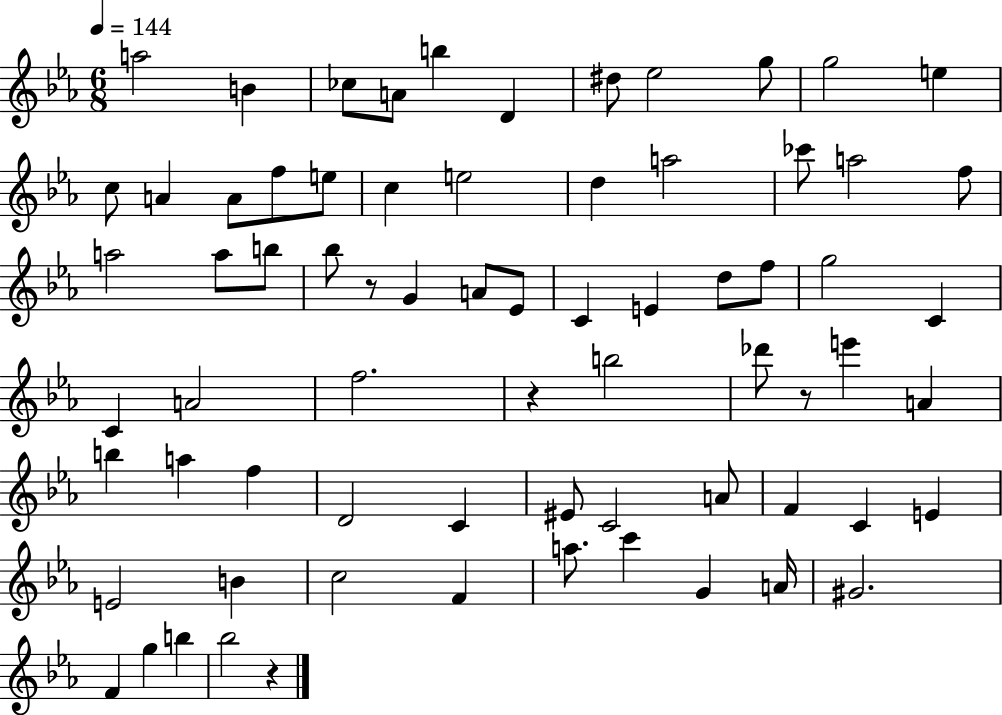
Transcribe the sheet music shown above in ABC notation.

X:1
T:
M:6/8
L:1/8
Q:1/4=144
K:Eb
=a4 =B2 | _c =A =b2 D2 | ^d e4 g | g4 =e2 |
c =A2 =A f =e | c2 =e4 | d2 =a4 | _c' =a4 f |
=a4 =a =b | b z G2 =A E | C2 =E2 d f | g4 C2 |
C2 =A4 | f6 | z2 =b4 | _d' z =e'2 =A2 |
=b2 =a2 f2 | D4 C2 | ^E C4 =A | F2 C2 =E2 |
=E4 =B2 | c4 F2 | =a3/2 c'2 G2 =A/2 | ^G6 |
F2 g2 =b2 | b4 z2 |]